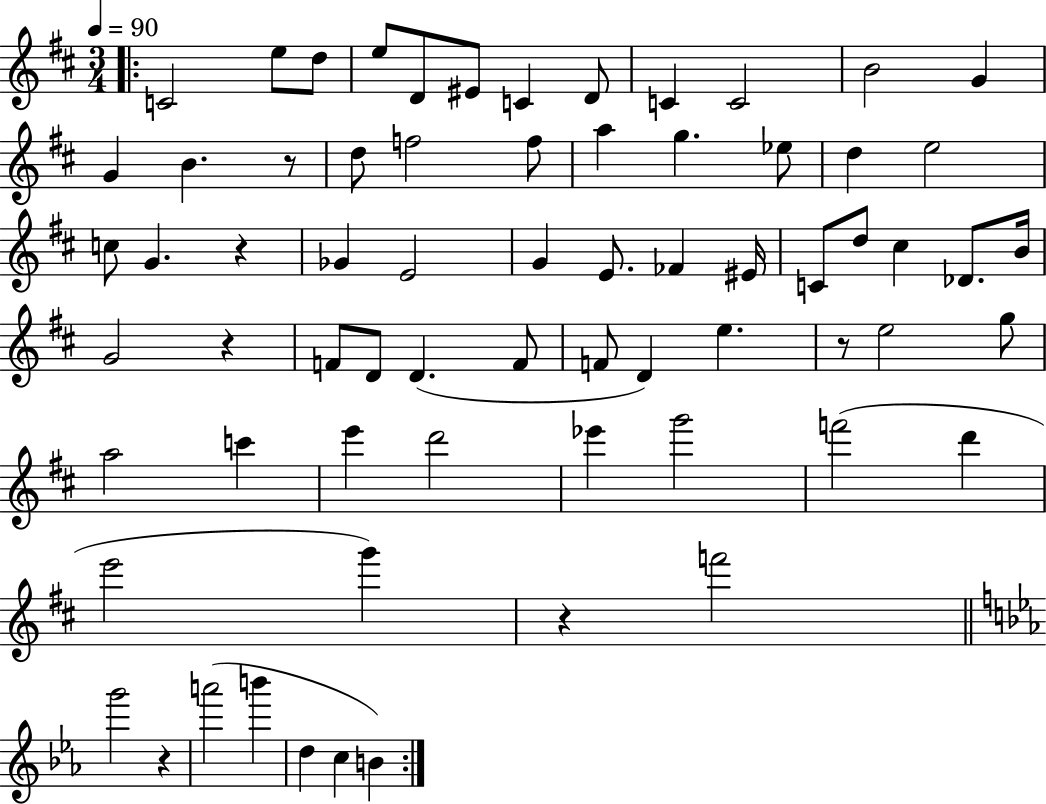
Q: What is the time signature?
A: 3/4